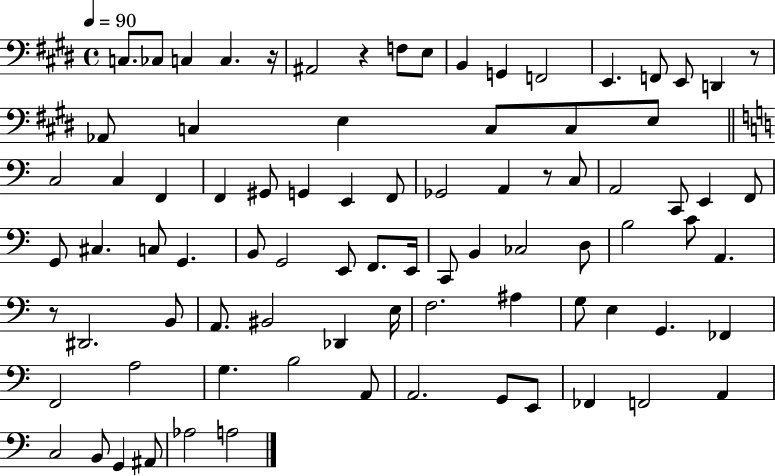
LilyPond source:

{
  \clef bass
  \time 4/4
  \defaultTimeSignature
  \key e \major
  \tempo 4 = 90
  c8. ces8 c4 c4. r16 | ais,2 r4 f8 e8 | b,4 g,4 f,2 | e,4. f,8 e,8 d,4 r8 | \break aes,8 c4 e4 c8 c8 e8 | \bar "||" \break \key c \major c2 c4 f,4 | f,4 gis,8 g,4 e,4 f,8 | ges,2 a,4 r8 c8 | a,2 c,8 e,4 f,8 | \break g,8 cis4. c8 g,4. | b,8 g,2 e,8 f,8. e,16 | c,8 b,4 ces2 d8 | b2 c'8 a,4. | \break r8 dis,2. b,8 | a,8. bis,2 des,4 e16 | f2. ais4 | g8 e4 g,4. fes,4 | \break f,2 a2 | g4. b2 a,8 | a,2. g,8 e,8 | fes,4 f,2 a,4 | \break c2 b,8 g,4 ais,8 | aes2 a2 | \bar "|."
}